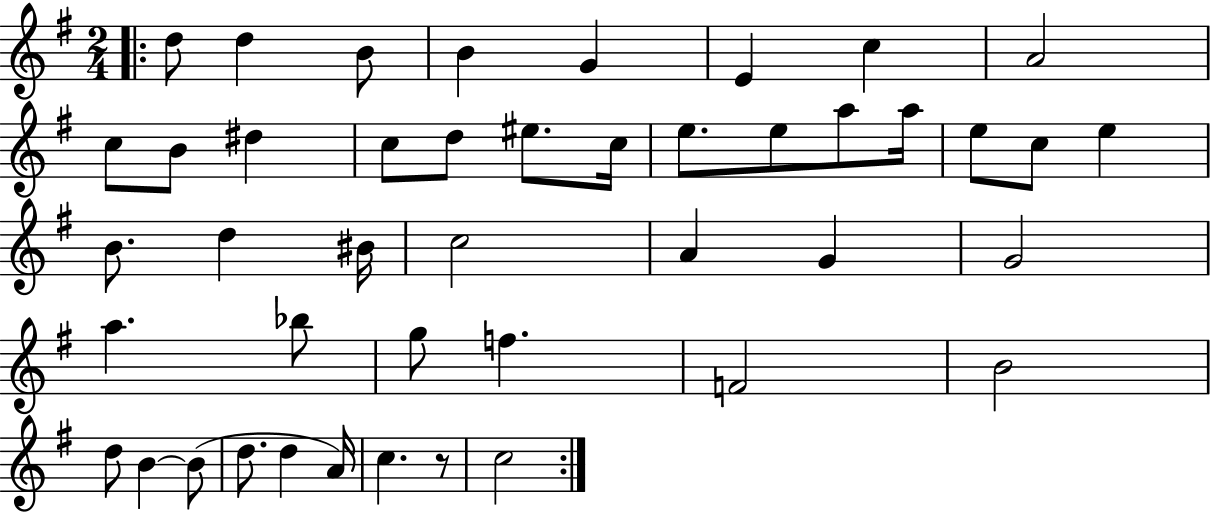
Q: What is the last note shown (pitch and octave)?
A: C5